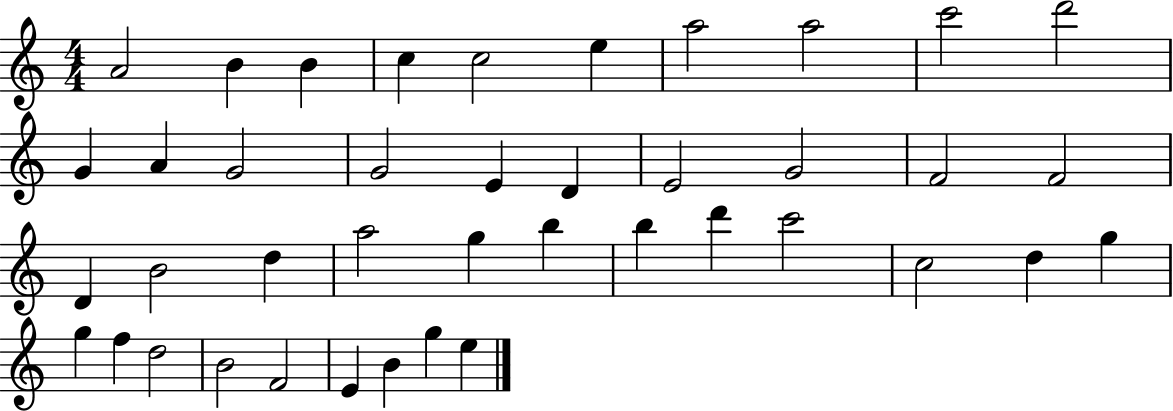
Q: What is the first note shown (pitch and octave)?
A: A4